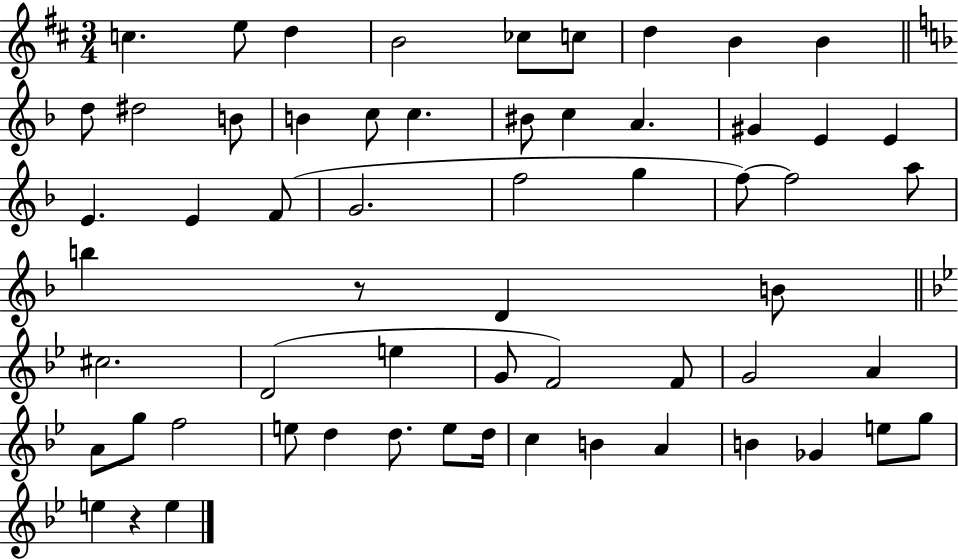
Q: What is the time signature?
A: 3/4